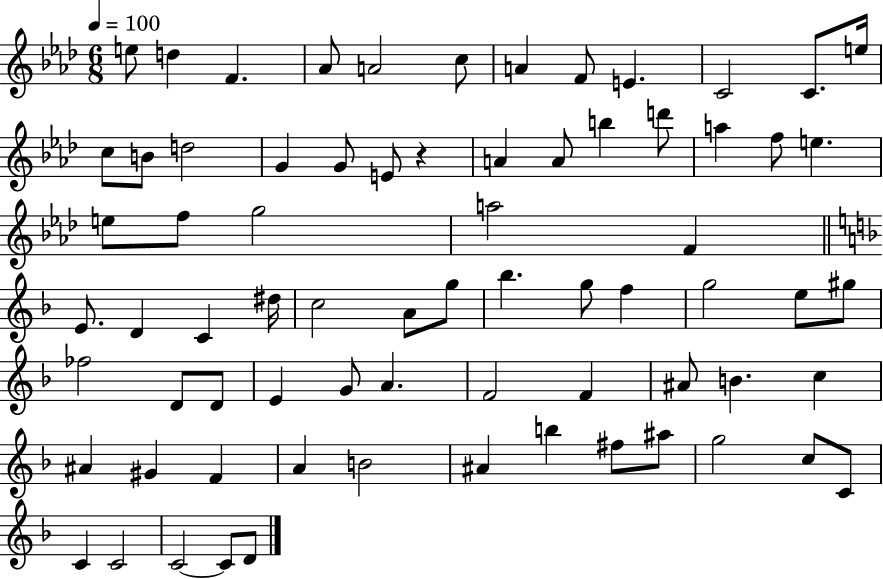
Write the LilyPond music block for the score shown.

{
  \clef treble
  \numericTimeSignature
  \time 6/8
  \key aes \major
  \tempo 4 = 100
  e''8 d''4 f'4. | aes'8 a'2 c''8 | a'4 f'8 e'4. | c'2 c'8. e''16 | \break c''8 b'8 d''2 | g'4 g'8 e'8 r4 | a'4 a'8 b''4 d'''8 | a''4 f''8 e''4. | \break e''8 f''8 g''2 | a''2 f'4 | \bar "||" \break \key f \major e'8. d'4 c'4 dis''16 | c''2 a'8 g''8 | bes''4. g''8 f''4 | g''2 e''8 gis''8 | \break fes''2 d'8 d'8 | e'4 g'8 a'4. | f'2 f'4 | ais'8 b'4. c''4 | \break ais'4 gis'4 f'4 | a'4 b'2 | ais'4 b''4 fis''8 ais''8 | g''2 c''8 c'8 | \break c'4 c'2 | c'2~ c'8 d'8 | \bar "|."
}